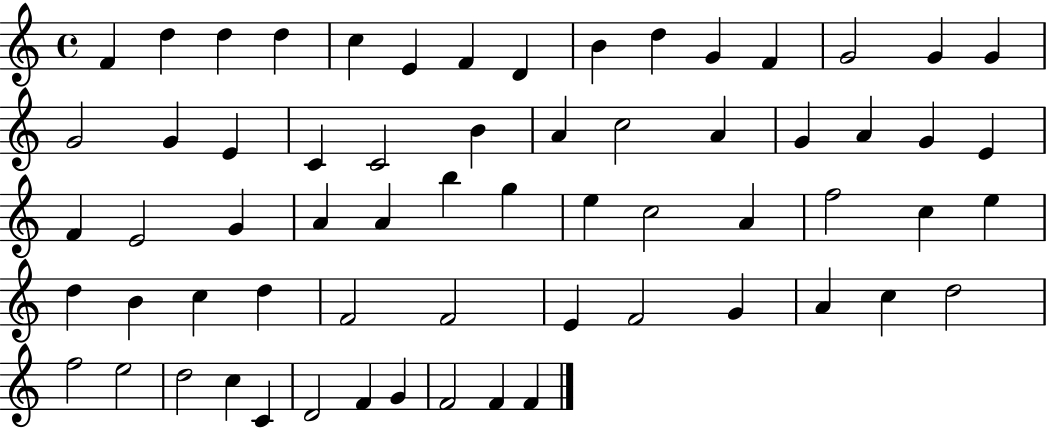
X:1
T:
M:C
L:1/8
K:C
F2 d2 d2 d2 | c2 E2 F2 D2 | B2 d2 G2 F2 | G4 G2 G2 |
G4 G2 E2 | C2 C4 B2 | A2 c4 A2 | G2 A2 G2 E2 |
F2 E4 G2 | A2 A2 b2 g2 | e2 c4 A2 | f4 c2 e2 |
d2 B2 c2 d2 | F4 F4 | E2 F4 G2 | A2 c2 d4 |
f4 e4 | d4 c2 C2 | D4 F2 G2 | F4 F2 F2 |]